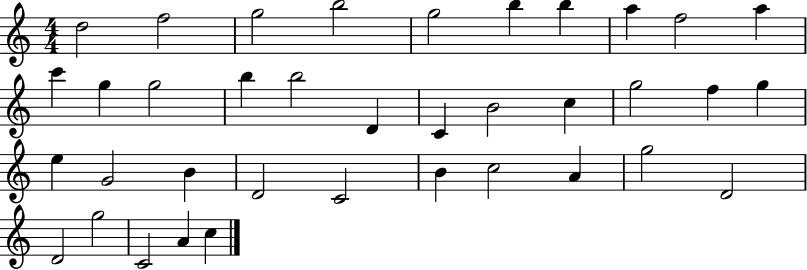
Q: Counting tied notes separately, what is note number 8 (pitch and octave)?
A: A5